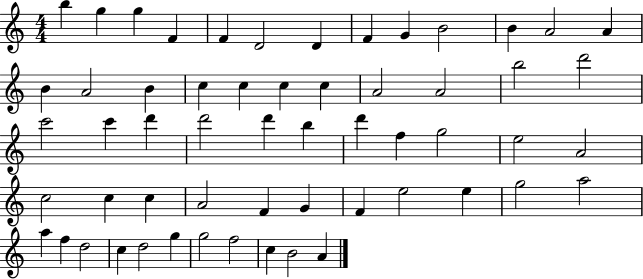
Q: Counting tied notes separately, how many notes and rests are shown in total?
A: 57